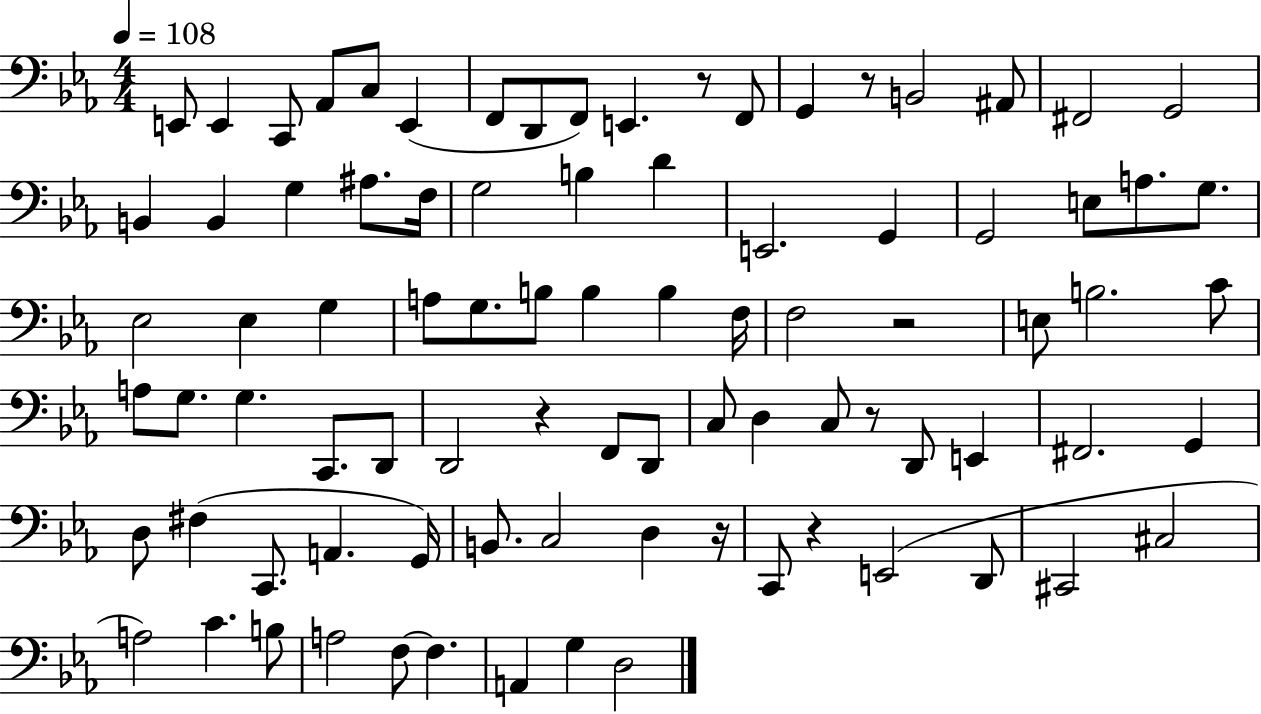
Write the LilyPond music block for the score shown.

{
  \clef bass
  \numericTimeSignature
  \time 4/4
  \key ees \major
  \tempo 4 = 108
  e,8 e,4 c,8 aes,8 c8 e,4( | f,8 d,8 f,8) e,4. r8 f,8 | g,4 r8 b,2 ais,8 | fis,2 g,2 | \break b,4 b,4 g4 ais8. f16 | g2 b4 d'4 | e,2. g,4 | g,2 e8 a8. g8. | \break ees2 ees4 g4 | a8 g8. b8 b4 b4 f16 | f2 r2 | e8 b2. c'8 | \break a8 g8. g4. c,8. d,8 | d,2 r4 f,8 d,8 | c8 d4 c8 r8 d,8 e,4 | fis,2. g,4 | \break d8 fis4( c,8. a,4. g,16) | b,8. c2 d4 r16 | c,8 r4 e,2( d,8 | cis,2 cis2 | \break a2) c'4. b8 | a2 f8~ f4. | a,4 g4 d2 | \bar "|."
}